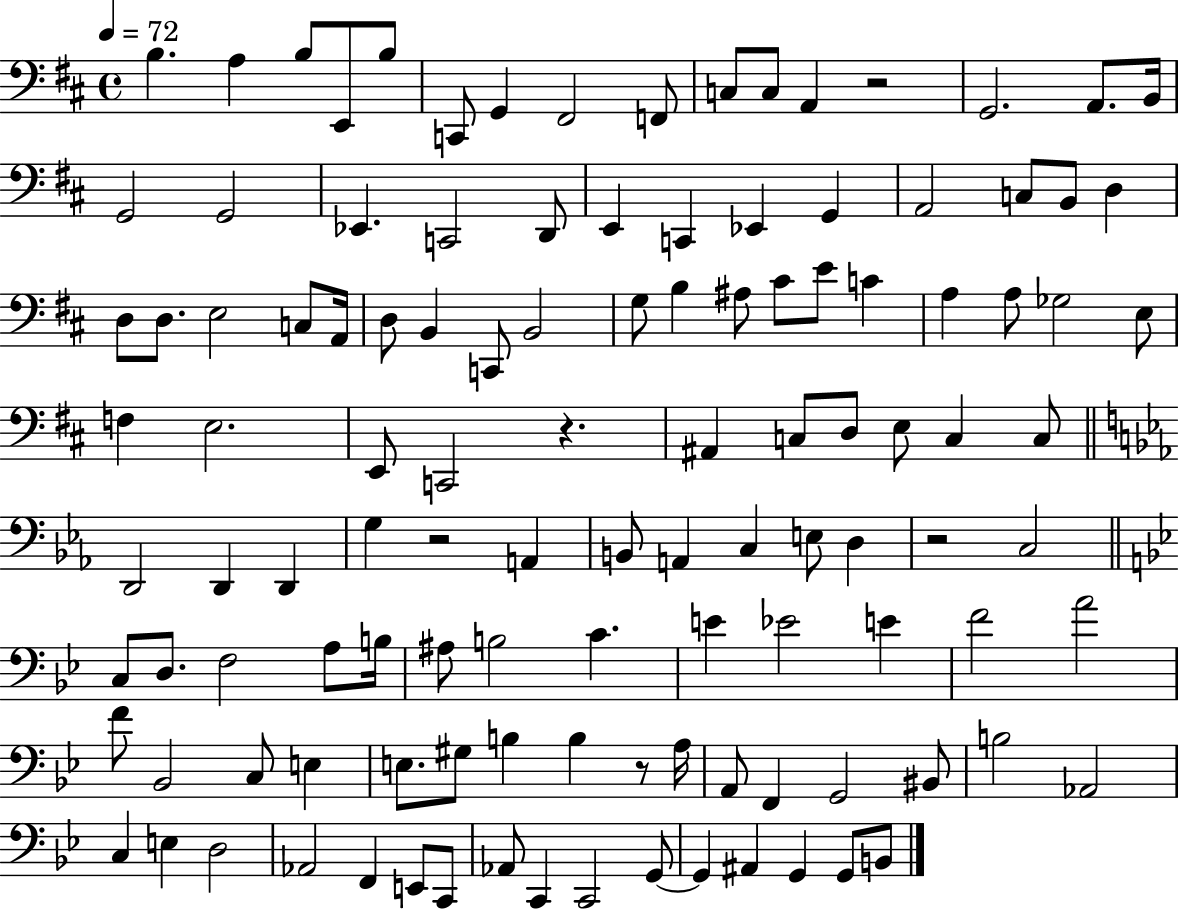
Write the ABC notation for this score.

X:1
T:
M:C
L:1/8
Q:1/4=72
K:D clef=bass
B,3 A,2 B, E,, B, | =C,, G,,2 F,,4 =F,, | =C, =C, A,,2 z4 | G,,6 A,,3/2 B,,/2 |
G,,4 G,,4 | _E,,3 =C,,4 D,, | E,,2 =C,,2 _E,,2 G,,2 | A,,4 =C, B,, D,2 |
D, D,3/2 E,4 =C, A,,/2 | D, B,,2 =C,, B,,4 | G, B,2 ^A, C E =C2 | A,2 A, _G,4 E, |
=F,2 E,6 | E,, =C,,4 z3 | ^A,,2 =C, D, E, =C,2 =C, ||
K:Eb clef=bass
D,,4 D,,2 D,,2 | G,2 z4 =A,,2 | =B,, =A,,2 C,2 =E, D,2 | z4 C,4 ||
K:Gm clef=bass
C, D,3/2 F,4 A, =B,/2 | ^A, =B,4 C3 | =E2 _E4 =E2 | F4 A4 |
F B,,4 C, =E,2 | =E,3/2 ^G, =B,2 =B,2 z A,/2 | A,, F,,2 G,,4 ^B,, | =B,4 _A,,4 |
C,2 =E,2 D,4 | _A,,4 F,,2 =E,, C,, | _A,, C,,2 C,,4 G,,- | G,,2 ^A,,2 G,,2 G,, =B,, |]